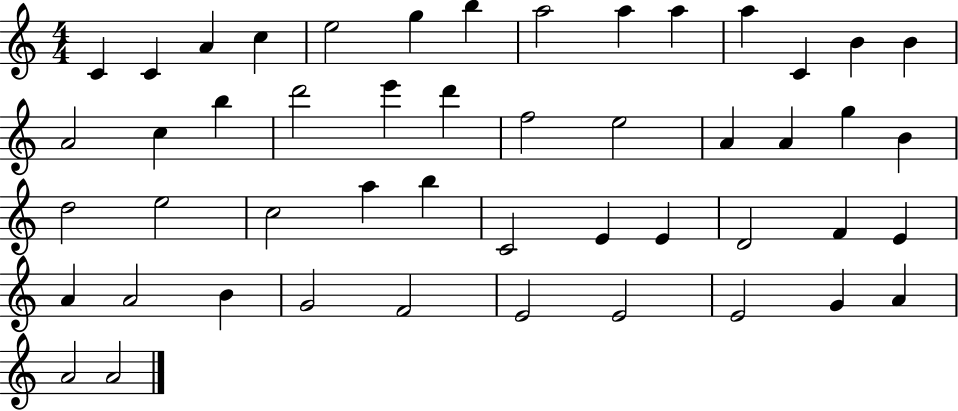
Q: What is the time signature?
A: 4/4